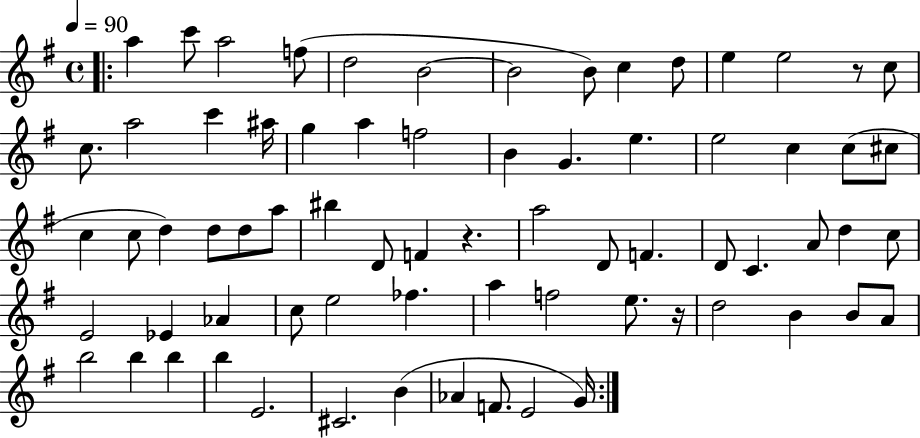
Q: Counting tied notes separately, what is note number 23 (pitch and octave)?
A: E5